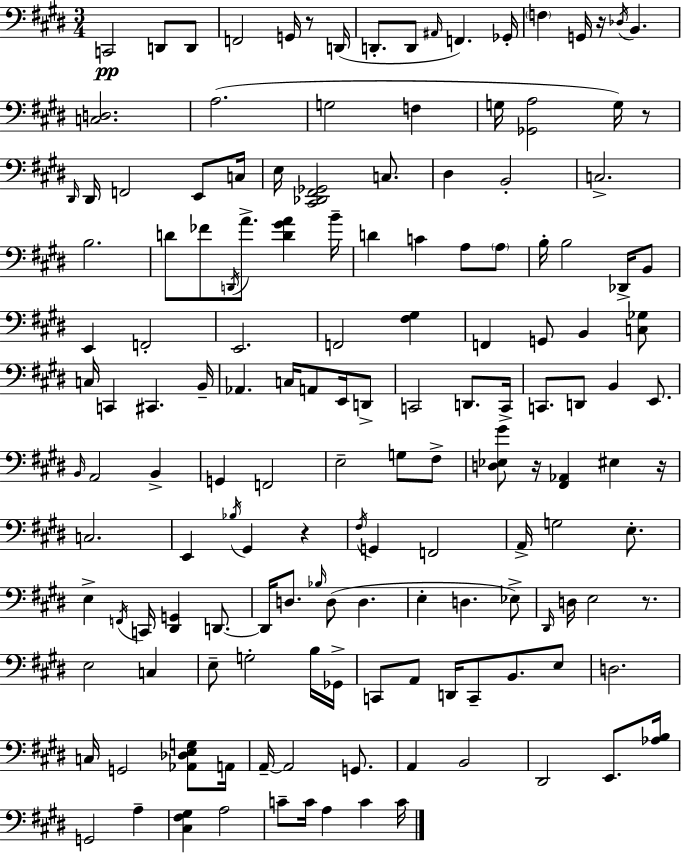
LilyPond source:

{
  \clef bass
  \numericTimeSignature
  \time 3/4
  \key e \major
  c,2\pp d,8 d,8 | f,2 g,16 r8 d,16( | d,8.-. d,8 \grace { ais,16 }) f,4. ges,16-. | \parenthesize f4 g,16 r16 \acciaccatura { des16 } b,4. | \break <c d>2. | a2.( | g2 f4 | g16 <ges, a>2 g16) r8 | \break \grace { dis,16 } dis,16 f,2 e,8 c16 | e16 <cis, des, fis, ges,>2 c8. | dis4 b,2-. | c2.-> | \break b2. | d'8 fes'8 \acciaccatura { d,16 } a'8.-> <d' gis' a'>4 b'16-- | d'4 c'4 a8 \parenthesize a8 | b16-. b2 des,16-> b,8 | \break e,4 f,2-. | e,2. | f,2 <fis gis>4 | f,4 g,8 b,4 <c ges>8 | \break c16 c,4 cis,4. b,16-- | aes,4. c16 a,8 e,16 d,8-> | c,2 d,8. c,16-> | c,8. d,8 b,4 e,8. | \break \grace { b,16 } a,2 b,4-> | g,4 f,2 | e2-- g8 fis8-> | <d ees gis'>8 r16 <fis, aes,>4 eis4 r16 | \break c2. | e,4 \acciaccatura { bes16 } gis,4 r4 | \acciaccatura { fis16 } g,4 f,2 | a,16-> g2 e8.-. | \break e4-> \acciaccatura { f,16 } c,16 <dis, g,>4 d,8.~ | d,16 d8. \grace { bes16 } d8( d4. | e4-. d4. ees8->) | \grace { dis,16 } d16 e2 r8. | \break e2 c4 | e8-- g2-. b16 ges,16-> | c,8 a,8 d,16 c,8-- b,8. e8 | d2. | \break c16 g,2 <aes, des e g>8 a,16 | a,16--~ a,2 g,8. | a,4 b,2 | dis,2 e,8. <aes b>16 | \break g,2 a4-- | <cis fis gis>4 a2 | c'8-- c'16 a4 c'4 c'16 | \bar "|."
}